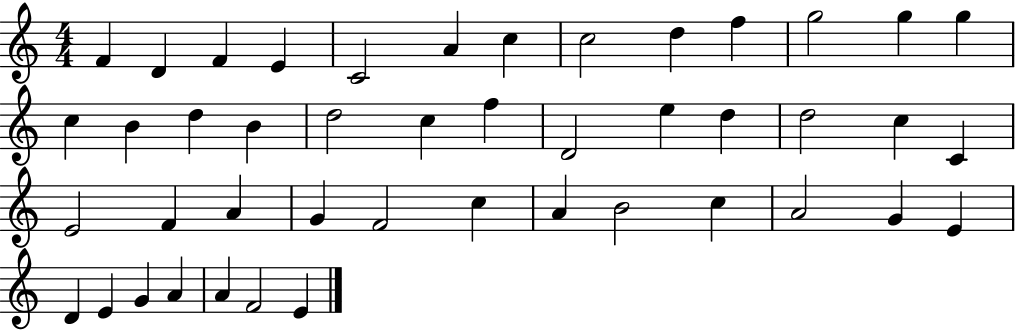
X:1
T:
M:4/4
L:1/8
K:C
F2 D2 F2 E2 | C4 A2 c2 | c4 d2 f2 | g4 g2 g2 |
c2 B2 d2 B2 | d4 c2 f2 | D4 e2 d2 | d4 c2 C2 |
E4 F2 A2 | G2 F4 c2 | A2 B4 c2 | A4 G2 E2 |
D2 E2 G2 A2 | A2 F4 E2 |]